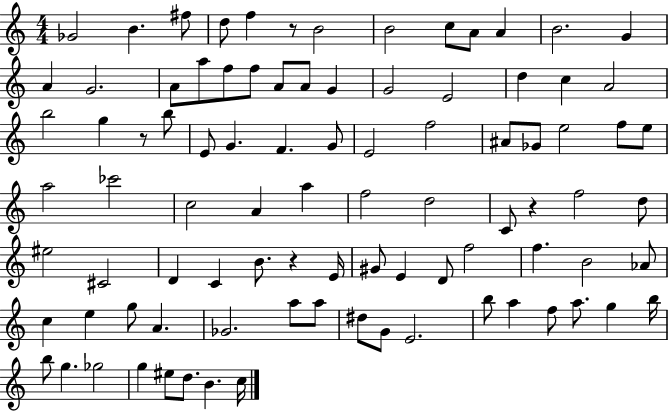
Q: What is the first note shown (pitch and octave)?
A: Gb4